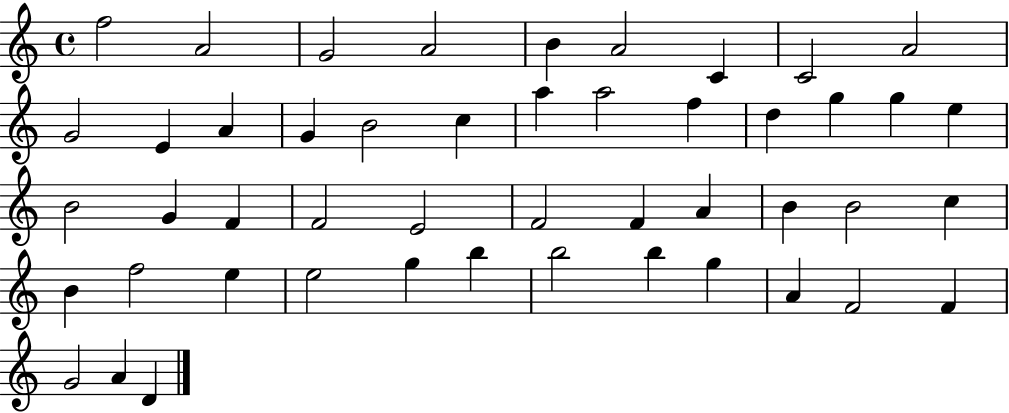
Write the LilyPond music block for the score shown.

{
  \clef treble
  \time 4/4
  \defaultTimeSignature
  \key c \major
  f''2 a'2 | g'2 a'2 | b'4 a'2 c'4 | c'2 a'2 | \break g'2 e'4 a'4 | g'4 b'2 c''4 | a''4 a''2 f''4 | d''4 g''4 g''4 e''4 | \break b'2 g'4 f'4 | f'2 e'2 | f'2 f'4 a'4 | b'4 b'2 c''4 | \break b'4 f''2 e''4 | e''2 g''4 b''4 | b''2 b''4 g''4 | a'4 f'2 f'4 | \break g'2 a'4 d'4 | \bar "|."
}